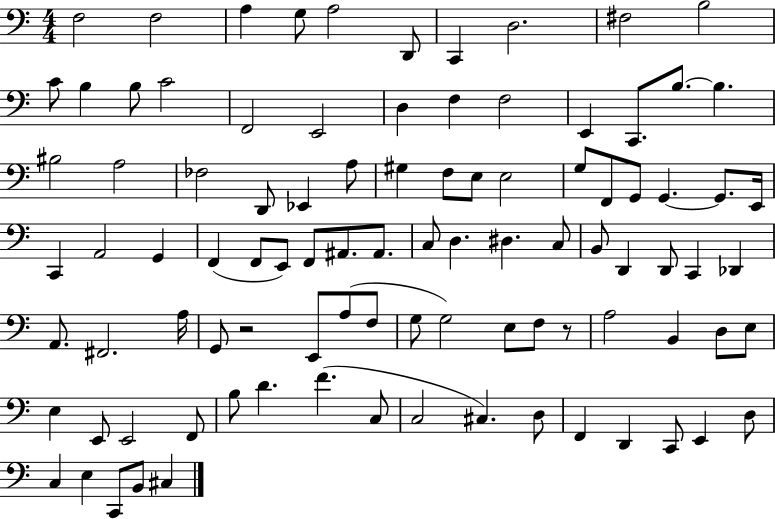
{
  \clef bass
  \numericTimeSignature
  \time 4/4
  \key c \major
  f2 f2 | a4 g8 a2 d,8 | c,4 d2. | fis2 b2 | \break c'8 b4 b8 c'2 | f,2 e,2 | d4 f4 f2 | e,4 c,8. b8.~ b4. | \break bis2 a2 | fes2 d,8 ees,4 a8 | gis4 f8 e8 e2 | g8 f,8 g,8 g,4.~ g,8. e,16 | \break c,4 a,2 g,4 | f,4( f,8 e,8) f,8 ais,8. ais,8. | c8 d4. dis4. c8 | b,8 d,4 d,8 c,4 des,4 | \break a,8. fis,2. a16 | g,8 r2 e,8 a8( f8 | g8 g2) e8 f8 r8 | a2 b,4 d8 e8 | \break e4 e,8 e,2 f,8 | b8 d'4. f'4.( c8 | c2 cis4.) d8 | f,4 d,4 c,8 e,4 d8 | \break c4 e4 c,8 b,8 cis4 | \bar "|."
}